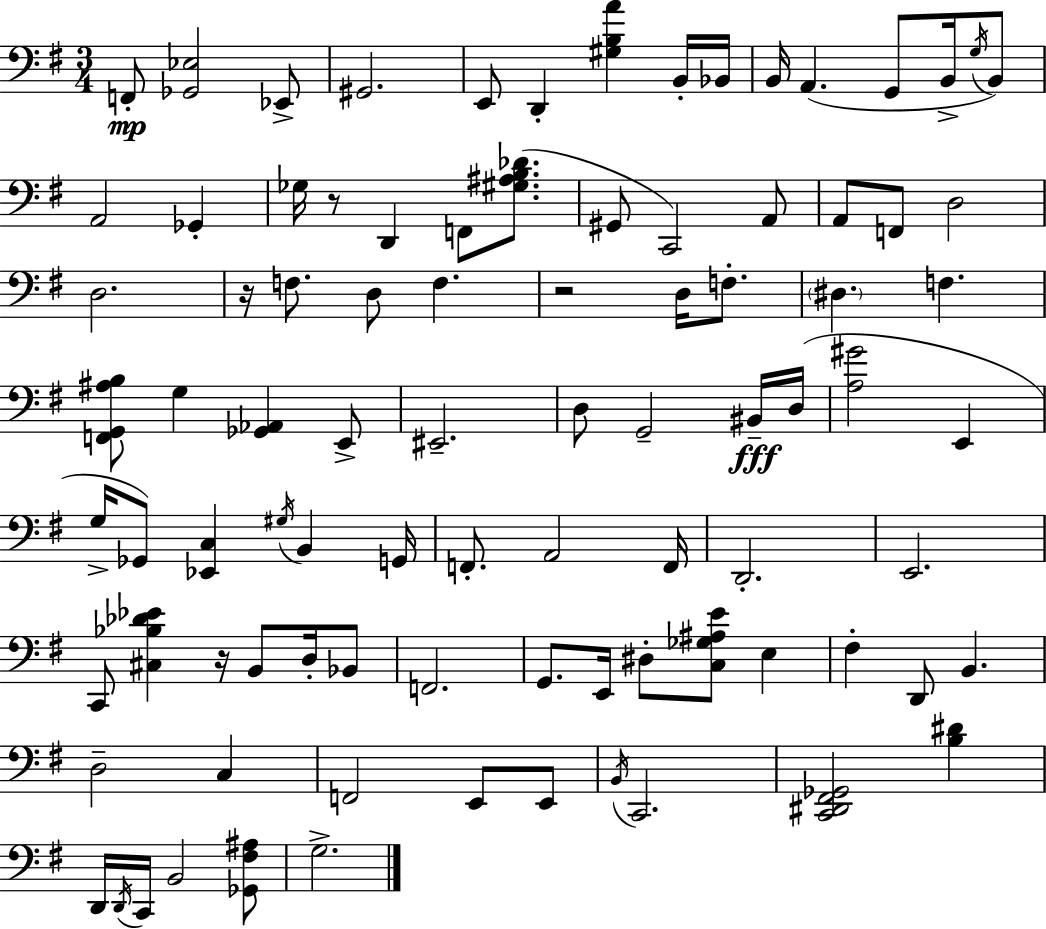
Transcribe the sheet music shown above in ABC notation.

X:1
T:
M:3/4
L:1/8
K:Em clef=bass
!mp!.=F,, [_G,,_E,]4 !accent!_E,, | ^G,,6 | E,, .D,,2 [^G,B,A]2 .B,,/2 _B,,/2 | B,,/2 (A,,3 G,, !accent!B,,/2 {/G,/2} B,,) |
A,,4 ._G,,2 | _G,/2 z D,,2 =F,, ([^G,^A,B,_D]3/2 | ^G,, C,,4) A,, | A,, =F,, D,4 |
D,6 | z/2 =F,3/2 D, =F,3 | z4 D,/2 .=F,3/2 | ^D,3 =F,3 |
[=F,,G,,^A,B,] G,2 [_G,,_A,,]2 !accent!E,, | !tenuto!^E,,6 | D, !tenuto!G,,4 !fff!!tenuto!^B,,/2 (D,/2 | [A,^G]4 E,,2 |
!accent!G,/2 _G,,) [_E,,C,]2 {/^G,/2} B,,2 =G,,/2 | .=F,,3/2 A,,4 =F,,/2 | .D,,6 | E,,6 |
C,, [^C,_B,_D_E]2 z/2 =B,, .=D,/2 _B,, | =F,,6 | G,,3/2 E,,/2 .^D, [C,_G,^A,E] E,2 | .F,2 D,, B,,3 |
!tenuto!D,4 C,2 | =F,,4 E,, E,, | {/B,,/2} C,,6 | [C,,^D,,F,,_G,,]4 [B,^D]2 |
D,,/2 {/D,,/2} C,,/2 B,,4 [_G,,F,^A,] | !accent!G,6 |]